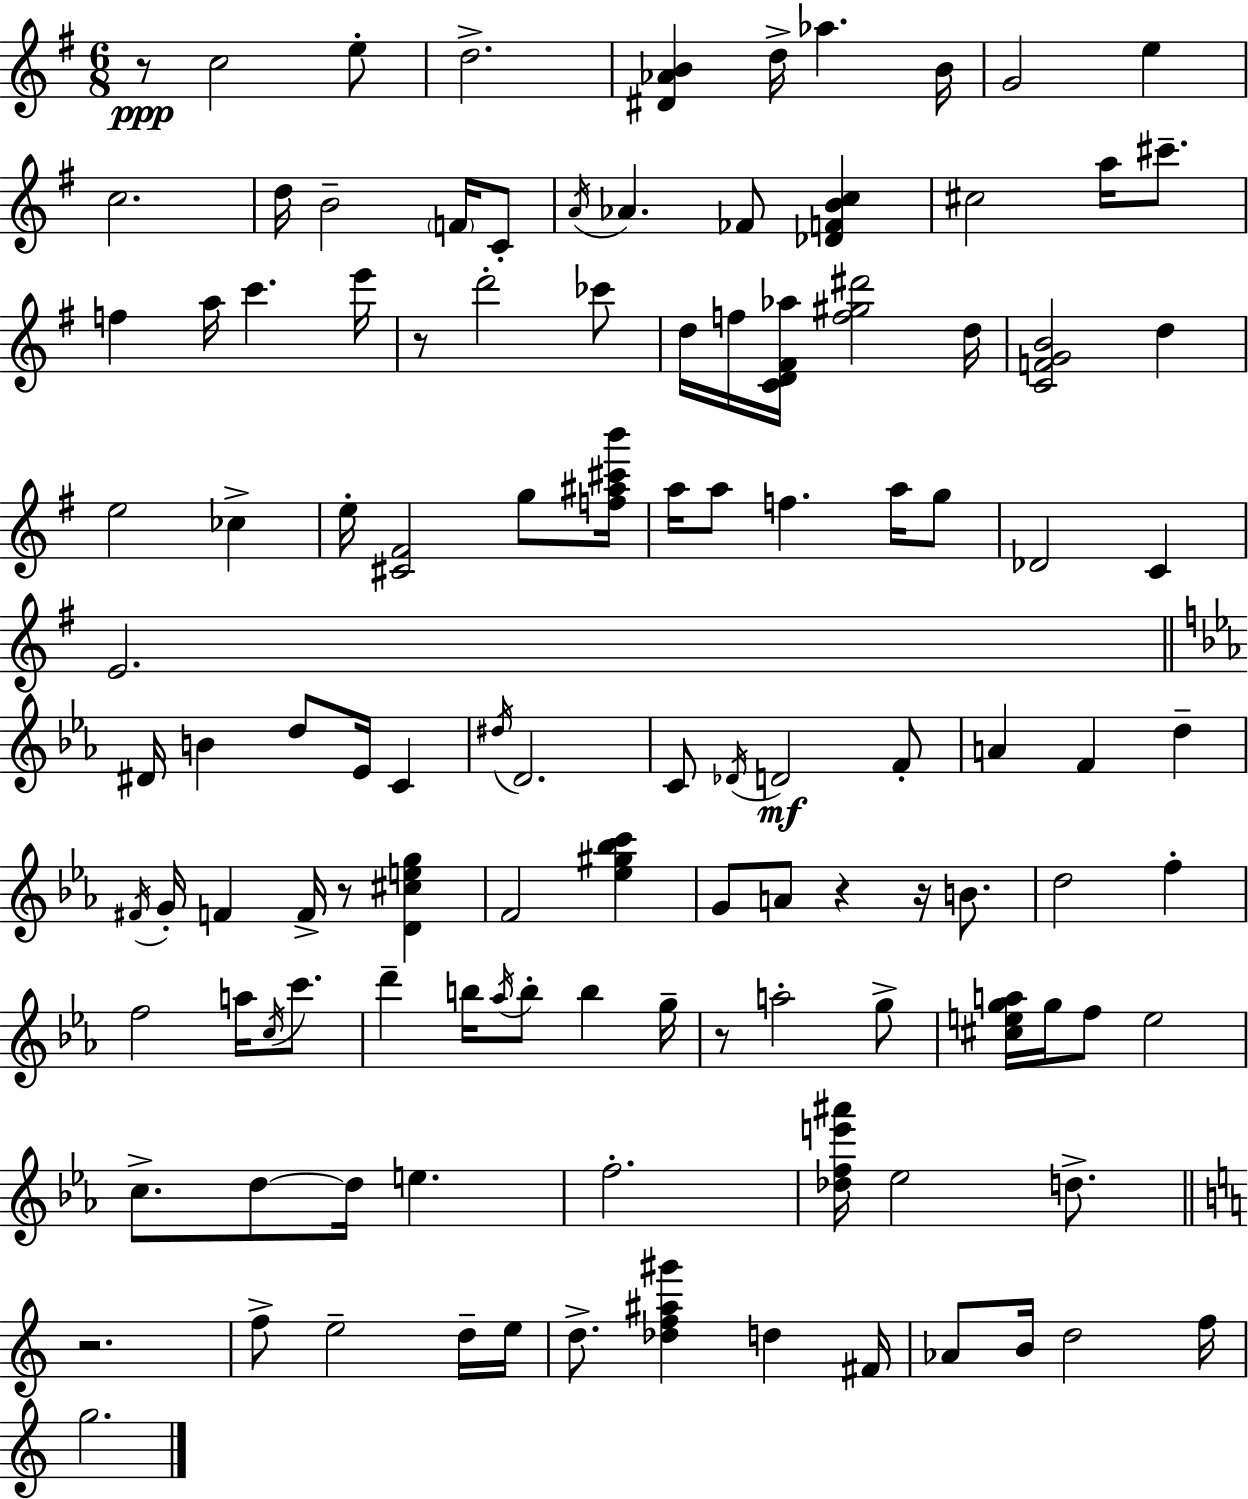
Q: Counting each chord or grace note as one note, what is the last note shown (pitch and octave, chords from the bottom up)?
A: G5